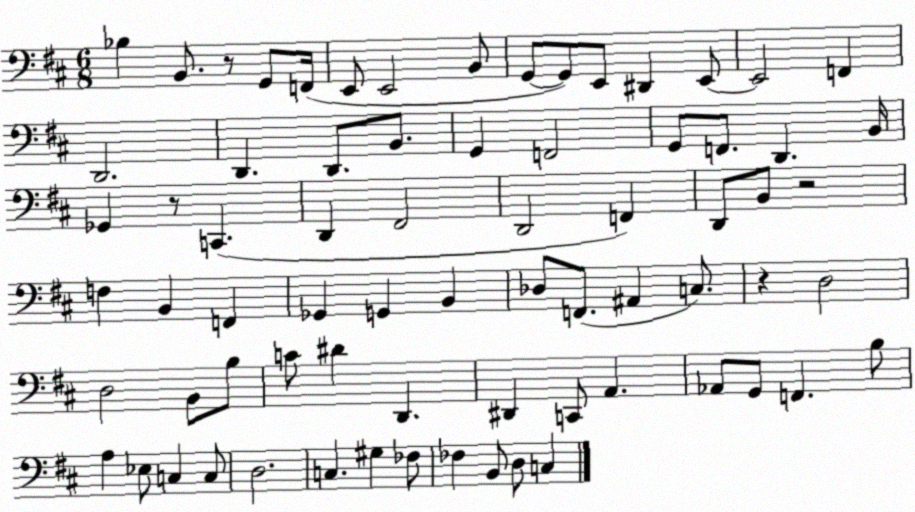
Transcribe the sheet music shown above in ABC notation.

X:1
T:
M:6/8
L:1/8
K:D clef=bass
_B,2 =B,,3/2 z G,, (=F,,/2 | E,, E,,4 B,, | G,,- G,,) E,, ^D,,2 E,,- | E,,4 =F,,2 |
D,,6 | D,,3 D,,3/2 B,,3/2 | G,,2 =F,,4 | G,, =F,,3/2 D,,3 B,,/2 |
_G,,2 z (=C,,3 | D,,2 F,,4 | D,,4 =F,,2) | D,, B,, z4 |
=F,2 B,,2 =F,,2 | _G,,2 =G,,2 B,,2 | _D, (=F,,3/2 ^A,,2 =C,3/2) | z2 D,4 |
D,4 B,, B, | =C ^D2 =D,,3 | ^D,,2 =C,, A,,3 | _A,, G,, =F,,3 B, |
A,2 _E, =C,2 =C, | D,6 | =C,3 ^G,2 _F, | _F,2 B,, D, =C,2 |]